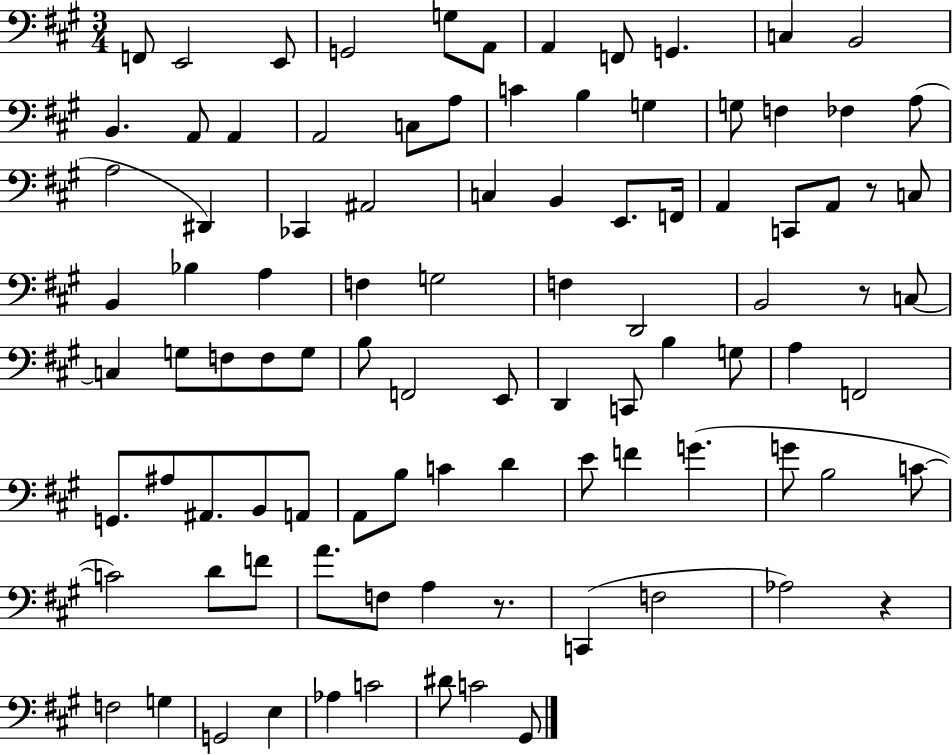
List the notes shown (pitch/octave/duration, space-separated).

F2/e E2/h E2/e G2/h G3/e A2/e A2/q F2/e G2/q. C3/q B2/h B2/q. A2/e A2/q A2/h C3/e A3/e C4/q B3/q G3/q G3/e F3/q Fb3/q A3/e A3/h D#2/q Cb2/q A#2/h C3/q B2/q E2/e. F2/s A2/q C2/e A2/e R/e C3/e B2/q Bb3/q A3/q F3/q G3/h F3/q D2/h B2/h R/e C3/e C3/q G3/e F3/e F3/e G3/e B3/e F2/h E2/e D2/q C2/e B3/q G3/e A3/q F2/h G2/e. A#3/e A#2/e. B2/e A2/e A2/e B3/e C4/q D4/q E4/e F4/q G4/q. G4/e B3/h C4/e C4/h D4/e F4/e A4/e. F3/e A3/q R/e. C2/q F3/h Ab3/h R/q F3/h G3/q G2/h E3/q Ab3/q C4/h D#4/e C4/h G#2/e